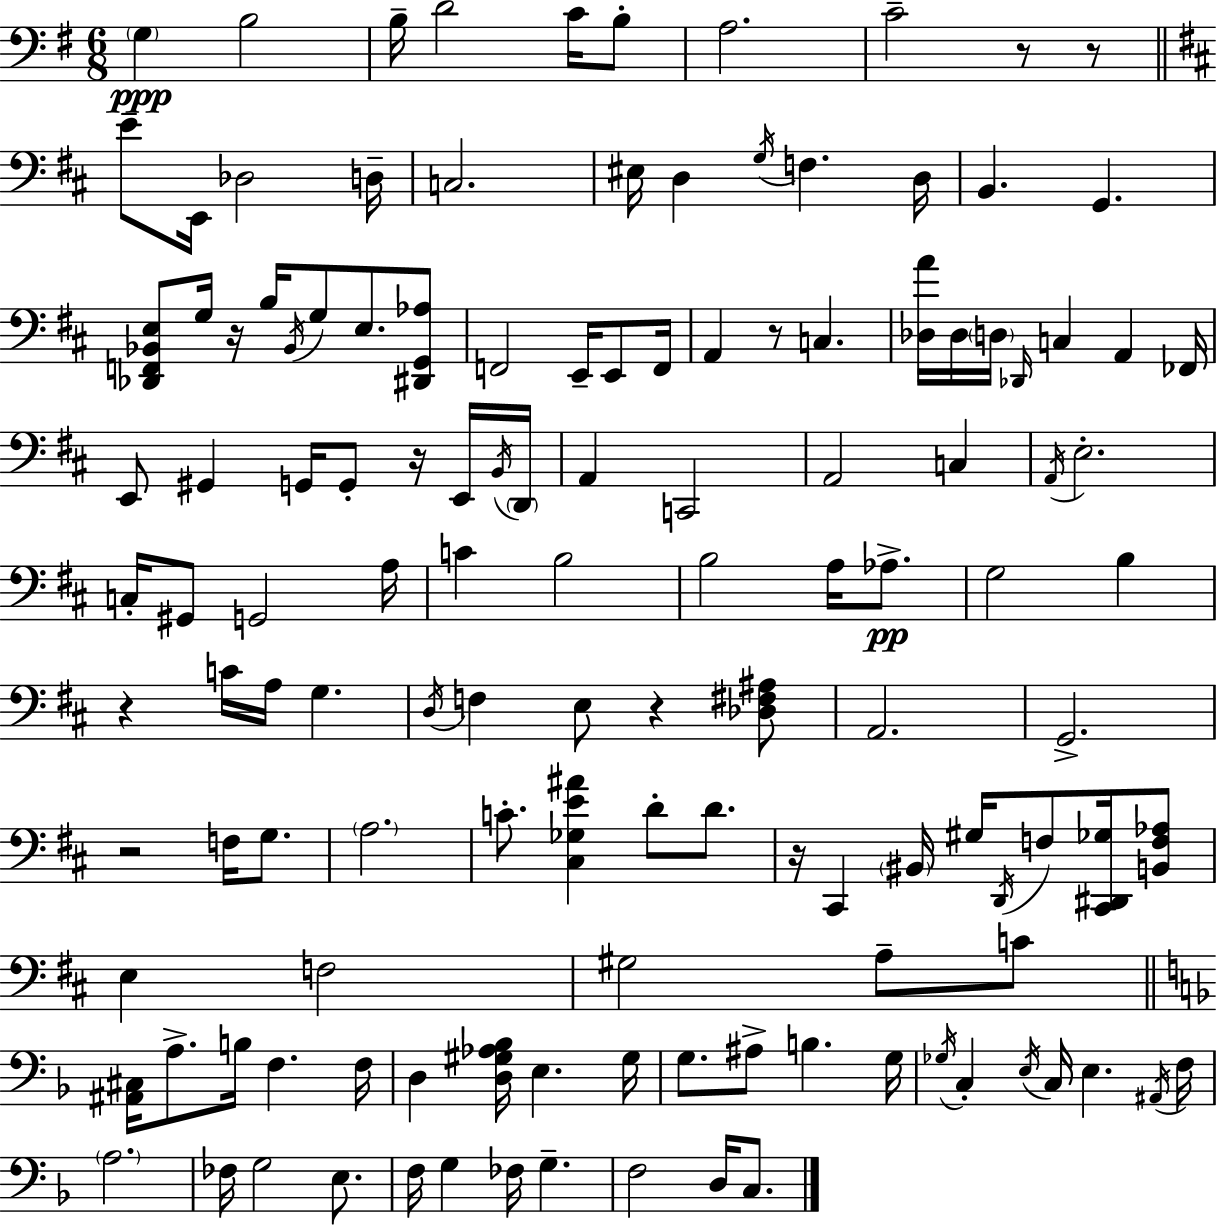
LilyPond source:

{
  \clef bass
  \numericTimeSignature
  \time 6/8
  \key g \major
  \parenthesize g4\ppp b2 | b16-- d'2 c'16 b8-. | a2. | c'2-- r8 r8 | \break \bar "||" \break \key d \major e'8-- e,16 des2 d16-- | c2. | eis16 d4 \acciaccatura { g16 } f4. d16 | b,4. g,4. | \break <des, f, bes, e>8 g16 r16 b16 \acciaccatura { bes,16 } g8 e8. <dis, g, aes>8 | f,2 e,16-- e,8 f,16 | a,4 r8 c4. | <des a'>16 des16 \parenthesize d16 \grace { des,16 } c4 a,4 fes,16 | \break e,8 gis,4 g,16 g,8-. r16 e,16 \acciaccatura { b,16 } \parenthesize d,16 | a,4 c,2 | a,2 c4 | \acciaccatura { a,16 } e2.-. | \break c16-. gis,8 g,2 a16 | c'4 b2 | b2 a16 aes8.->\pp | g2 b4 | \break r4 c'16 a16 g4. | \acciaccatura { d16 } f4 e8 r4 <des fis ais>8 | a,2. | g,2.-> | \break r2 f16 g8. | \parenthesize a2. | c'8.-. <cis ges e' ais'>4 d'8-. d'8. | r16 cis,4 \parenthesize bis,16 gis16 \acciaccatura { d,16 } f8 <cis, dis, ges>16 <b, f aes>8 | \break e4 f2 | gis2 a8-- c'8 | \bar "||" \break \key d \minor <ais, cis>16 a8.-> b16 f4. f16 | d4 <d gis aes bes>16 e4. gis16 | g8. ais8-> b4. g16 | \acciaccatura { ges16 } c4-. \acciaccatura { e16 } c16 e4. \acciaccatura { ais,16 } f16 | \break \parenthesize a2. | fes16 g2 e8. | f16 g4 fes16 g4.-- | f2 d16 c8. | \break \bar "|."
}